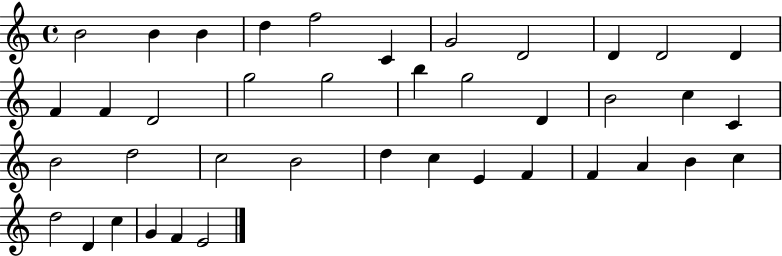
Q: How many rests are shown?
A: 0